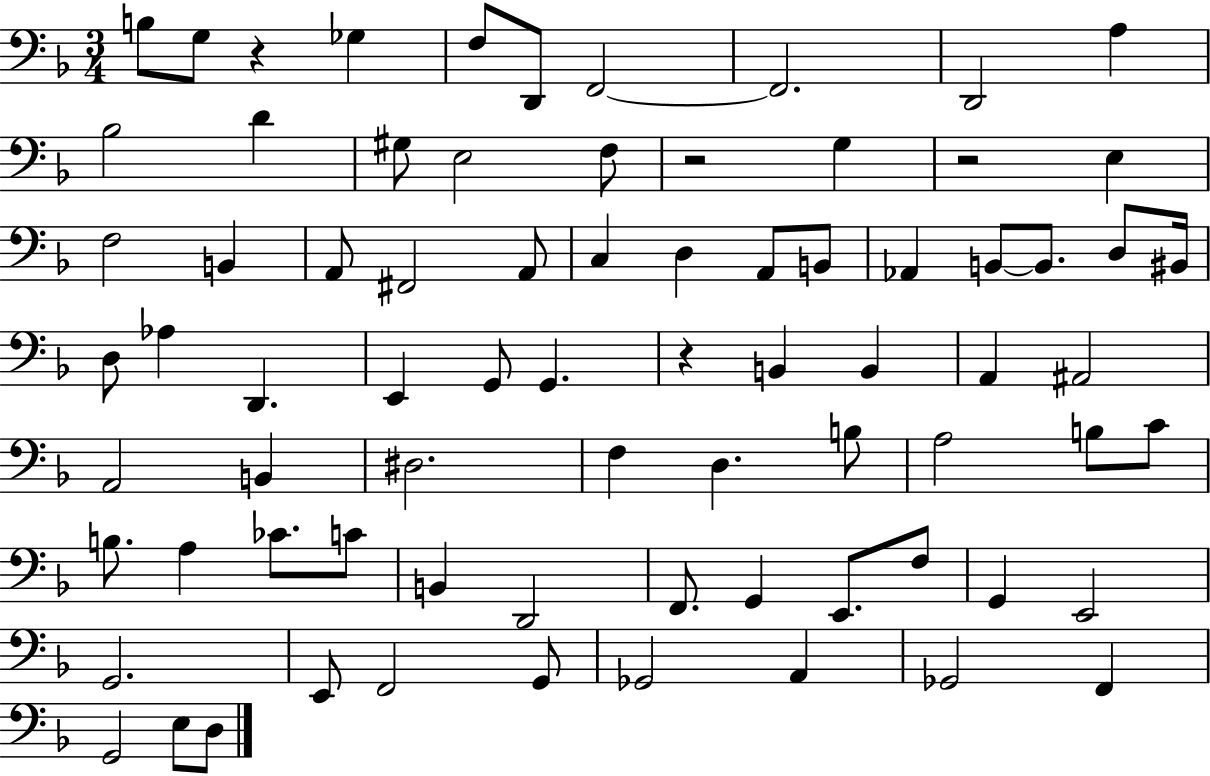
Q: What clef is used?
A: bass